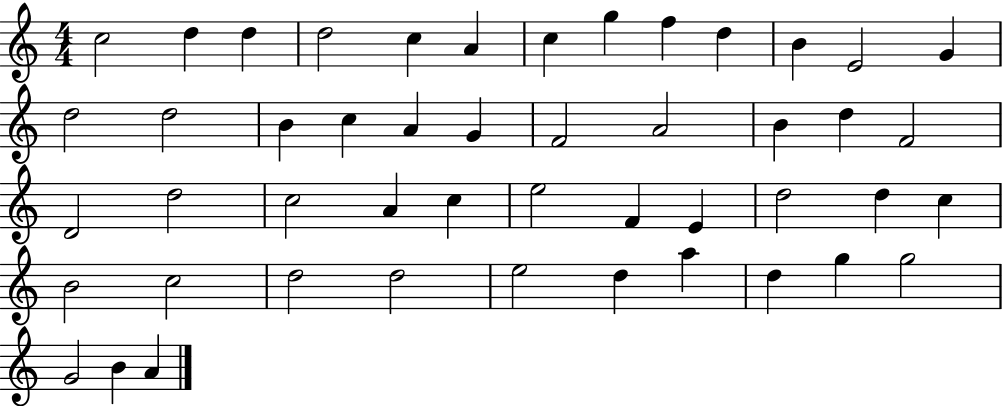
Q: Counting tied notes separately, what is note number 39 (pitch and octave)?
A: D5